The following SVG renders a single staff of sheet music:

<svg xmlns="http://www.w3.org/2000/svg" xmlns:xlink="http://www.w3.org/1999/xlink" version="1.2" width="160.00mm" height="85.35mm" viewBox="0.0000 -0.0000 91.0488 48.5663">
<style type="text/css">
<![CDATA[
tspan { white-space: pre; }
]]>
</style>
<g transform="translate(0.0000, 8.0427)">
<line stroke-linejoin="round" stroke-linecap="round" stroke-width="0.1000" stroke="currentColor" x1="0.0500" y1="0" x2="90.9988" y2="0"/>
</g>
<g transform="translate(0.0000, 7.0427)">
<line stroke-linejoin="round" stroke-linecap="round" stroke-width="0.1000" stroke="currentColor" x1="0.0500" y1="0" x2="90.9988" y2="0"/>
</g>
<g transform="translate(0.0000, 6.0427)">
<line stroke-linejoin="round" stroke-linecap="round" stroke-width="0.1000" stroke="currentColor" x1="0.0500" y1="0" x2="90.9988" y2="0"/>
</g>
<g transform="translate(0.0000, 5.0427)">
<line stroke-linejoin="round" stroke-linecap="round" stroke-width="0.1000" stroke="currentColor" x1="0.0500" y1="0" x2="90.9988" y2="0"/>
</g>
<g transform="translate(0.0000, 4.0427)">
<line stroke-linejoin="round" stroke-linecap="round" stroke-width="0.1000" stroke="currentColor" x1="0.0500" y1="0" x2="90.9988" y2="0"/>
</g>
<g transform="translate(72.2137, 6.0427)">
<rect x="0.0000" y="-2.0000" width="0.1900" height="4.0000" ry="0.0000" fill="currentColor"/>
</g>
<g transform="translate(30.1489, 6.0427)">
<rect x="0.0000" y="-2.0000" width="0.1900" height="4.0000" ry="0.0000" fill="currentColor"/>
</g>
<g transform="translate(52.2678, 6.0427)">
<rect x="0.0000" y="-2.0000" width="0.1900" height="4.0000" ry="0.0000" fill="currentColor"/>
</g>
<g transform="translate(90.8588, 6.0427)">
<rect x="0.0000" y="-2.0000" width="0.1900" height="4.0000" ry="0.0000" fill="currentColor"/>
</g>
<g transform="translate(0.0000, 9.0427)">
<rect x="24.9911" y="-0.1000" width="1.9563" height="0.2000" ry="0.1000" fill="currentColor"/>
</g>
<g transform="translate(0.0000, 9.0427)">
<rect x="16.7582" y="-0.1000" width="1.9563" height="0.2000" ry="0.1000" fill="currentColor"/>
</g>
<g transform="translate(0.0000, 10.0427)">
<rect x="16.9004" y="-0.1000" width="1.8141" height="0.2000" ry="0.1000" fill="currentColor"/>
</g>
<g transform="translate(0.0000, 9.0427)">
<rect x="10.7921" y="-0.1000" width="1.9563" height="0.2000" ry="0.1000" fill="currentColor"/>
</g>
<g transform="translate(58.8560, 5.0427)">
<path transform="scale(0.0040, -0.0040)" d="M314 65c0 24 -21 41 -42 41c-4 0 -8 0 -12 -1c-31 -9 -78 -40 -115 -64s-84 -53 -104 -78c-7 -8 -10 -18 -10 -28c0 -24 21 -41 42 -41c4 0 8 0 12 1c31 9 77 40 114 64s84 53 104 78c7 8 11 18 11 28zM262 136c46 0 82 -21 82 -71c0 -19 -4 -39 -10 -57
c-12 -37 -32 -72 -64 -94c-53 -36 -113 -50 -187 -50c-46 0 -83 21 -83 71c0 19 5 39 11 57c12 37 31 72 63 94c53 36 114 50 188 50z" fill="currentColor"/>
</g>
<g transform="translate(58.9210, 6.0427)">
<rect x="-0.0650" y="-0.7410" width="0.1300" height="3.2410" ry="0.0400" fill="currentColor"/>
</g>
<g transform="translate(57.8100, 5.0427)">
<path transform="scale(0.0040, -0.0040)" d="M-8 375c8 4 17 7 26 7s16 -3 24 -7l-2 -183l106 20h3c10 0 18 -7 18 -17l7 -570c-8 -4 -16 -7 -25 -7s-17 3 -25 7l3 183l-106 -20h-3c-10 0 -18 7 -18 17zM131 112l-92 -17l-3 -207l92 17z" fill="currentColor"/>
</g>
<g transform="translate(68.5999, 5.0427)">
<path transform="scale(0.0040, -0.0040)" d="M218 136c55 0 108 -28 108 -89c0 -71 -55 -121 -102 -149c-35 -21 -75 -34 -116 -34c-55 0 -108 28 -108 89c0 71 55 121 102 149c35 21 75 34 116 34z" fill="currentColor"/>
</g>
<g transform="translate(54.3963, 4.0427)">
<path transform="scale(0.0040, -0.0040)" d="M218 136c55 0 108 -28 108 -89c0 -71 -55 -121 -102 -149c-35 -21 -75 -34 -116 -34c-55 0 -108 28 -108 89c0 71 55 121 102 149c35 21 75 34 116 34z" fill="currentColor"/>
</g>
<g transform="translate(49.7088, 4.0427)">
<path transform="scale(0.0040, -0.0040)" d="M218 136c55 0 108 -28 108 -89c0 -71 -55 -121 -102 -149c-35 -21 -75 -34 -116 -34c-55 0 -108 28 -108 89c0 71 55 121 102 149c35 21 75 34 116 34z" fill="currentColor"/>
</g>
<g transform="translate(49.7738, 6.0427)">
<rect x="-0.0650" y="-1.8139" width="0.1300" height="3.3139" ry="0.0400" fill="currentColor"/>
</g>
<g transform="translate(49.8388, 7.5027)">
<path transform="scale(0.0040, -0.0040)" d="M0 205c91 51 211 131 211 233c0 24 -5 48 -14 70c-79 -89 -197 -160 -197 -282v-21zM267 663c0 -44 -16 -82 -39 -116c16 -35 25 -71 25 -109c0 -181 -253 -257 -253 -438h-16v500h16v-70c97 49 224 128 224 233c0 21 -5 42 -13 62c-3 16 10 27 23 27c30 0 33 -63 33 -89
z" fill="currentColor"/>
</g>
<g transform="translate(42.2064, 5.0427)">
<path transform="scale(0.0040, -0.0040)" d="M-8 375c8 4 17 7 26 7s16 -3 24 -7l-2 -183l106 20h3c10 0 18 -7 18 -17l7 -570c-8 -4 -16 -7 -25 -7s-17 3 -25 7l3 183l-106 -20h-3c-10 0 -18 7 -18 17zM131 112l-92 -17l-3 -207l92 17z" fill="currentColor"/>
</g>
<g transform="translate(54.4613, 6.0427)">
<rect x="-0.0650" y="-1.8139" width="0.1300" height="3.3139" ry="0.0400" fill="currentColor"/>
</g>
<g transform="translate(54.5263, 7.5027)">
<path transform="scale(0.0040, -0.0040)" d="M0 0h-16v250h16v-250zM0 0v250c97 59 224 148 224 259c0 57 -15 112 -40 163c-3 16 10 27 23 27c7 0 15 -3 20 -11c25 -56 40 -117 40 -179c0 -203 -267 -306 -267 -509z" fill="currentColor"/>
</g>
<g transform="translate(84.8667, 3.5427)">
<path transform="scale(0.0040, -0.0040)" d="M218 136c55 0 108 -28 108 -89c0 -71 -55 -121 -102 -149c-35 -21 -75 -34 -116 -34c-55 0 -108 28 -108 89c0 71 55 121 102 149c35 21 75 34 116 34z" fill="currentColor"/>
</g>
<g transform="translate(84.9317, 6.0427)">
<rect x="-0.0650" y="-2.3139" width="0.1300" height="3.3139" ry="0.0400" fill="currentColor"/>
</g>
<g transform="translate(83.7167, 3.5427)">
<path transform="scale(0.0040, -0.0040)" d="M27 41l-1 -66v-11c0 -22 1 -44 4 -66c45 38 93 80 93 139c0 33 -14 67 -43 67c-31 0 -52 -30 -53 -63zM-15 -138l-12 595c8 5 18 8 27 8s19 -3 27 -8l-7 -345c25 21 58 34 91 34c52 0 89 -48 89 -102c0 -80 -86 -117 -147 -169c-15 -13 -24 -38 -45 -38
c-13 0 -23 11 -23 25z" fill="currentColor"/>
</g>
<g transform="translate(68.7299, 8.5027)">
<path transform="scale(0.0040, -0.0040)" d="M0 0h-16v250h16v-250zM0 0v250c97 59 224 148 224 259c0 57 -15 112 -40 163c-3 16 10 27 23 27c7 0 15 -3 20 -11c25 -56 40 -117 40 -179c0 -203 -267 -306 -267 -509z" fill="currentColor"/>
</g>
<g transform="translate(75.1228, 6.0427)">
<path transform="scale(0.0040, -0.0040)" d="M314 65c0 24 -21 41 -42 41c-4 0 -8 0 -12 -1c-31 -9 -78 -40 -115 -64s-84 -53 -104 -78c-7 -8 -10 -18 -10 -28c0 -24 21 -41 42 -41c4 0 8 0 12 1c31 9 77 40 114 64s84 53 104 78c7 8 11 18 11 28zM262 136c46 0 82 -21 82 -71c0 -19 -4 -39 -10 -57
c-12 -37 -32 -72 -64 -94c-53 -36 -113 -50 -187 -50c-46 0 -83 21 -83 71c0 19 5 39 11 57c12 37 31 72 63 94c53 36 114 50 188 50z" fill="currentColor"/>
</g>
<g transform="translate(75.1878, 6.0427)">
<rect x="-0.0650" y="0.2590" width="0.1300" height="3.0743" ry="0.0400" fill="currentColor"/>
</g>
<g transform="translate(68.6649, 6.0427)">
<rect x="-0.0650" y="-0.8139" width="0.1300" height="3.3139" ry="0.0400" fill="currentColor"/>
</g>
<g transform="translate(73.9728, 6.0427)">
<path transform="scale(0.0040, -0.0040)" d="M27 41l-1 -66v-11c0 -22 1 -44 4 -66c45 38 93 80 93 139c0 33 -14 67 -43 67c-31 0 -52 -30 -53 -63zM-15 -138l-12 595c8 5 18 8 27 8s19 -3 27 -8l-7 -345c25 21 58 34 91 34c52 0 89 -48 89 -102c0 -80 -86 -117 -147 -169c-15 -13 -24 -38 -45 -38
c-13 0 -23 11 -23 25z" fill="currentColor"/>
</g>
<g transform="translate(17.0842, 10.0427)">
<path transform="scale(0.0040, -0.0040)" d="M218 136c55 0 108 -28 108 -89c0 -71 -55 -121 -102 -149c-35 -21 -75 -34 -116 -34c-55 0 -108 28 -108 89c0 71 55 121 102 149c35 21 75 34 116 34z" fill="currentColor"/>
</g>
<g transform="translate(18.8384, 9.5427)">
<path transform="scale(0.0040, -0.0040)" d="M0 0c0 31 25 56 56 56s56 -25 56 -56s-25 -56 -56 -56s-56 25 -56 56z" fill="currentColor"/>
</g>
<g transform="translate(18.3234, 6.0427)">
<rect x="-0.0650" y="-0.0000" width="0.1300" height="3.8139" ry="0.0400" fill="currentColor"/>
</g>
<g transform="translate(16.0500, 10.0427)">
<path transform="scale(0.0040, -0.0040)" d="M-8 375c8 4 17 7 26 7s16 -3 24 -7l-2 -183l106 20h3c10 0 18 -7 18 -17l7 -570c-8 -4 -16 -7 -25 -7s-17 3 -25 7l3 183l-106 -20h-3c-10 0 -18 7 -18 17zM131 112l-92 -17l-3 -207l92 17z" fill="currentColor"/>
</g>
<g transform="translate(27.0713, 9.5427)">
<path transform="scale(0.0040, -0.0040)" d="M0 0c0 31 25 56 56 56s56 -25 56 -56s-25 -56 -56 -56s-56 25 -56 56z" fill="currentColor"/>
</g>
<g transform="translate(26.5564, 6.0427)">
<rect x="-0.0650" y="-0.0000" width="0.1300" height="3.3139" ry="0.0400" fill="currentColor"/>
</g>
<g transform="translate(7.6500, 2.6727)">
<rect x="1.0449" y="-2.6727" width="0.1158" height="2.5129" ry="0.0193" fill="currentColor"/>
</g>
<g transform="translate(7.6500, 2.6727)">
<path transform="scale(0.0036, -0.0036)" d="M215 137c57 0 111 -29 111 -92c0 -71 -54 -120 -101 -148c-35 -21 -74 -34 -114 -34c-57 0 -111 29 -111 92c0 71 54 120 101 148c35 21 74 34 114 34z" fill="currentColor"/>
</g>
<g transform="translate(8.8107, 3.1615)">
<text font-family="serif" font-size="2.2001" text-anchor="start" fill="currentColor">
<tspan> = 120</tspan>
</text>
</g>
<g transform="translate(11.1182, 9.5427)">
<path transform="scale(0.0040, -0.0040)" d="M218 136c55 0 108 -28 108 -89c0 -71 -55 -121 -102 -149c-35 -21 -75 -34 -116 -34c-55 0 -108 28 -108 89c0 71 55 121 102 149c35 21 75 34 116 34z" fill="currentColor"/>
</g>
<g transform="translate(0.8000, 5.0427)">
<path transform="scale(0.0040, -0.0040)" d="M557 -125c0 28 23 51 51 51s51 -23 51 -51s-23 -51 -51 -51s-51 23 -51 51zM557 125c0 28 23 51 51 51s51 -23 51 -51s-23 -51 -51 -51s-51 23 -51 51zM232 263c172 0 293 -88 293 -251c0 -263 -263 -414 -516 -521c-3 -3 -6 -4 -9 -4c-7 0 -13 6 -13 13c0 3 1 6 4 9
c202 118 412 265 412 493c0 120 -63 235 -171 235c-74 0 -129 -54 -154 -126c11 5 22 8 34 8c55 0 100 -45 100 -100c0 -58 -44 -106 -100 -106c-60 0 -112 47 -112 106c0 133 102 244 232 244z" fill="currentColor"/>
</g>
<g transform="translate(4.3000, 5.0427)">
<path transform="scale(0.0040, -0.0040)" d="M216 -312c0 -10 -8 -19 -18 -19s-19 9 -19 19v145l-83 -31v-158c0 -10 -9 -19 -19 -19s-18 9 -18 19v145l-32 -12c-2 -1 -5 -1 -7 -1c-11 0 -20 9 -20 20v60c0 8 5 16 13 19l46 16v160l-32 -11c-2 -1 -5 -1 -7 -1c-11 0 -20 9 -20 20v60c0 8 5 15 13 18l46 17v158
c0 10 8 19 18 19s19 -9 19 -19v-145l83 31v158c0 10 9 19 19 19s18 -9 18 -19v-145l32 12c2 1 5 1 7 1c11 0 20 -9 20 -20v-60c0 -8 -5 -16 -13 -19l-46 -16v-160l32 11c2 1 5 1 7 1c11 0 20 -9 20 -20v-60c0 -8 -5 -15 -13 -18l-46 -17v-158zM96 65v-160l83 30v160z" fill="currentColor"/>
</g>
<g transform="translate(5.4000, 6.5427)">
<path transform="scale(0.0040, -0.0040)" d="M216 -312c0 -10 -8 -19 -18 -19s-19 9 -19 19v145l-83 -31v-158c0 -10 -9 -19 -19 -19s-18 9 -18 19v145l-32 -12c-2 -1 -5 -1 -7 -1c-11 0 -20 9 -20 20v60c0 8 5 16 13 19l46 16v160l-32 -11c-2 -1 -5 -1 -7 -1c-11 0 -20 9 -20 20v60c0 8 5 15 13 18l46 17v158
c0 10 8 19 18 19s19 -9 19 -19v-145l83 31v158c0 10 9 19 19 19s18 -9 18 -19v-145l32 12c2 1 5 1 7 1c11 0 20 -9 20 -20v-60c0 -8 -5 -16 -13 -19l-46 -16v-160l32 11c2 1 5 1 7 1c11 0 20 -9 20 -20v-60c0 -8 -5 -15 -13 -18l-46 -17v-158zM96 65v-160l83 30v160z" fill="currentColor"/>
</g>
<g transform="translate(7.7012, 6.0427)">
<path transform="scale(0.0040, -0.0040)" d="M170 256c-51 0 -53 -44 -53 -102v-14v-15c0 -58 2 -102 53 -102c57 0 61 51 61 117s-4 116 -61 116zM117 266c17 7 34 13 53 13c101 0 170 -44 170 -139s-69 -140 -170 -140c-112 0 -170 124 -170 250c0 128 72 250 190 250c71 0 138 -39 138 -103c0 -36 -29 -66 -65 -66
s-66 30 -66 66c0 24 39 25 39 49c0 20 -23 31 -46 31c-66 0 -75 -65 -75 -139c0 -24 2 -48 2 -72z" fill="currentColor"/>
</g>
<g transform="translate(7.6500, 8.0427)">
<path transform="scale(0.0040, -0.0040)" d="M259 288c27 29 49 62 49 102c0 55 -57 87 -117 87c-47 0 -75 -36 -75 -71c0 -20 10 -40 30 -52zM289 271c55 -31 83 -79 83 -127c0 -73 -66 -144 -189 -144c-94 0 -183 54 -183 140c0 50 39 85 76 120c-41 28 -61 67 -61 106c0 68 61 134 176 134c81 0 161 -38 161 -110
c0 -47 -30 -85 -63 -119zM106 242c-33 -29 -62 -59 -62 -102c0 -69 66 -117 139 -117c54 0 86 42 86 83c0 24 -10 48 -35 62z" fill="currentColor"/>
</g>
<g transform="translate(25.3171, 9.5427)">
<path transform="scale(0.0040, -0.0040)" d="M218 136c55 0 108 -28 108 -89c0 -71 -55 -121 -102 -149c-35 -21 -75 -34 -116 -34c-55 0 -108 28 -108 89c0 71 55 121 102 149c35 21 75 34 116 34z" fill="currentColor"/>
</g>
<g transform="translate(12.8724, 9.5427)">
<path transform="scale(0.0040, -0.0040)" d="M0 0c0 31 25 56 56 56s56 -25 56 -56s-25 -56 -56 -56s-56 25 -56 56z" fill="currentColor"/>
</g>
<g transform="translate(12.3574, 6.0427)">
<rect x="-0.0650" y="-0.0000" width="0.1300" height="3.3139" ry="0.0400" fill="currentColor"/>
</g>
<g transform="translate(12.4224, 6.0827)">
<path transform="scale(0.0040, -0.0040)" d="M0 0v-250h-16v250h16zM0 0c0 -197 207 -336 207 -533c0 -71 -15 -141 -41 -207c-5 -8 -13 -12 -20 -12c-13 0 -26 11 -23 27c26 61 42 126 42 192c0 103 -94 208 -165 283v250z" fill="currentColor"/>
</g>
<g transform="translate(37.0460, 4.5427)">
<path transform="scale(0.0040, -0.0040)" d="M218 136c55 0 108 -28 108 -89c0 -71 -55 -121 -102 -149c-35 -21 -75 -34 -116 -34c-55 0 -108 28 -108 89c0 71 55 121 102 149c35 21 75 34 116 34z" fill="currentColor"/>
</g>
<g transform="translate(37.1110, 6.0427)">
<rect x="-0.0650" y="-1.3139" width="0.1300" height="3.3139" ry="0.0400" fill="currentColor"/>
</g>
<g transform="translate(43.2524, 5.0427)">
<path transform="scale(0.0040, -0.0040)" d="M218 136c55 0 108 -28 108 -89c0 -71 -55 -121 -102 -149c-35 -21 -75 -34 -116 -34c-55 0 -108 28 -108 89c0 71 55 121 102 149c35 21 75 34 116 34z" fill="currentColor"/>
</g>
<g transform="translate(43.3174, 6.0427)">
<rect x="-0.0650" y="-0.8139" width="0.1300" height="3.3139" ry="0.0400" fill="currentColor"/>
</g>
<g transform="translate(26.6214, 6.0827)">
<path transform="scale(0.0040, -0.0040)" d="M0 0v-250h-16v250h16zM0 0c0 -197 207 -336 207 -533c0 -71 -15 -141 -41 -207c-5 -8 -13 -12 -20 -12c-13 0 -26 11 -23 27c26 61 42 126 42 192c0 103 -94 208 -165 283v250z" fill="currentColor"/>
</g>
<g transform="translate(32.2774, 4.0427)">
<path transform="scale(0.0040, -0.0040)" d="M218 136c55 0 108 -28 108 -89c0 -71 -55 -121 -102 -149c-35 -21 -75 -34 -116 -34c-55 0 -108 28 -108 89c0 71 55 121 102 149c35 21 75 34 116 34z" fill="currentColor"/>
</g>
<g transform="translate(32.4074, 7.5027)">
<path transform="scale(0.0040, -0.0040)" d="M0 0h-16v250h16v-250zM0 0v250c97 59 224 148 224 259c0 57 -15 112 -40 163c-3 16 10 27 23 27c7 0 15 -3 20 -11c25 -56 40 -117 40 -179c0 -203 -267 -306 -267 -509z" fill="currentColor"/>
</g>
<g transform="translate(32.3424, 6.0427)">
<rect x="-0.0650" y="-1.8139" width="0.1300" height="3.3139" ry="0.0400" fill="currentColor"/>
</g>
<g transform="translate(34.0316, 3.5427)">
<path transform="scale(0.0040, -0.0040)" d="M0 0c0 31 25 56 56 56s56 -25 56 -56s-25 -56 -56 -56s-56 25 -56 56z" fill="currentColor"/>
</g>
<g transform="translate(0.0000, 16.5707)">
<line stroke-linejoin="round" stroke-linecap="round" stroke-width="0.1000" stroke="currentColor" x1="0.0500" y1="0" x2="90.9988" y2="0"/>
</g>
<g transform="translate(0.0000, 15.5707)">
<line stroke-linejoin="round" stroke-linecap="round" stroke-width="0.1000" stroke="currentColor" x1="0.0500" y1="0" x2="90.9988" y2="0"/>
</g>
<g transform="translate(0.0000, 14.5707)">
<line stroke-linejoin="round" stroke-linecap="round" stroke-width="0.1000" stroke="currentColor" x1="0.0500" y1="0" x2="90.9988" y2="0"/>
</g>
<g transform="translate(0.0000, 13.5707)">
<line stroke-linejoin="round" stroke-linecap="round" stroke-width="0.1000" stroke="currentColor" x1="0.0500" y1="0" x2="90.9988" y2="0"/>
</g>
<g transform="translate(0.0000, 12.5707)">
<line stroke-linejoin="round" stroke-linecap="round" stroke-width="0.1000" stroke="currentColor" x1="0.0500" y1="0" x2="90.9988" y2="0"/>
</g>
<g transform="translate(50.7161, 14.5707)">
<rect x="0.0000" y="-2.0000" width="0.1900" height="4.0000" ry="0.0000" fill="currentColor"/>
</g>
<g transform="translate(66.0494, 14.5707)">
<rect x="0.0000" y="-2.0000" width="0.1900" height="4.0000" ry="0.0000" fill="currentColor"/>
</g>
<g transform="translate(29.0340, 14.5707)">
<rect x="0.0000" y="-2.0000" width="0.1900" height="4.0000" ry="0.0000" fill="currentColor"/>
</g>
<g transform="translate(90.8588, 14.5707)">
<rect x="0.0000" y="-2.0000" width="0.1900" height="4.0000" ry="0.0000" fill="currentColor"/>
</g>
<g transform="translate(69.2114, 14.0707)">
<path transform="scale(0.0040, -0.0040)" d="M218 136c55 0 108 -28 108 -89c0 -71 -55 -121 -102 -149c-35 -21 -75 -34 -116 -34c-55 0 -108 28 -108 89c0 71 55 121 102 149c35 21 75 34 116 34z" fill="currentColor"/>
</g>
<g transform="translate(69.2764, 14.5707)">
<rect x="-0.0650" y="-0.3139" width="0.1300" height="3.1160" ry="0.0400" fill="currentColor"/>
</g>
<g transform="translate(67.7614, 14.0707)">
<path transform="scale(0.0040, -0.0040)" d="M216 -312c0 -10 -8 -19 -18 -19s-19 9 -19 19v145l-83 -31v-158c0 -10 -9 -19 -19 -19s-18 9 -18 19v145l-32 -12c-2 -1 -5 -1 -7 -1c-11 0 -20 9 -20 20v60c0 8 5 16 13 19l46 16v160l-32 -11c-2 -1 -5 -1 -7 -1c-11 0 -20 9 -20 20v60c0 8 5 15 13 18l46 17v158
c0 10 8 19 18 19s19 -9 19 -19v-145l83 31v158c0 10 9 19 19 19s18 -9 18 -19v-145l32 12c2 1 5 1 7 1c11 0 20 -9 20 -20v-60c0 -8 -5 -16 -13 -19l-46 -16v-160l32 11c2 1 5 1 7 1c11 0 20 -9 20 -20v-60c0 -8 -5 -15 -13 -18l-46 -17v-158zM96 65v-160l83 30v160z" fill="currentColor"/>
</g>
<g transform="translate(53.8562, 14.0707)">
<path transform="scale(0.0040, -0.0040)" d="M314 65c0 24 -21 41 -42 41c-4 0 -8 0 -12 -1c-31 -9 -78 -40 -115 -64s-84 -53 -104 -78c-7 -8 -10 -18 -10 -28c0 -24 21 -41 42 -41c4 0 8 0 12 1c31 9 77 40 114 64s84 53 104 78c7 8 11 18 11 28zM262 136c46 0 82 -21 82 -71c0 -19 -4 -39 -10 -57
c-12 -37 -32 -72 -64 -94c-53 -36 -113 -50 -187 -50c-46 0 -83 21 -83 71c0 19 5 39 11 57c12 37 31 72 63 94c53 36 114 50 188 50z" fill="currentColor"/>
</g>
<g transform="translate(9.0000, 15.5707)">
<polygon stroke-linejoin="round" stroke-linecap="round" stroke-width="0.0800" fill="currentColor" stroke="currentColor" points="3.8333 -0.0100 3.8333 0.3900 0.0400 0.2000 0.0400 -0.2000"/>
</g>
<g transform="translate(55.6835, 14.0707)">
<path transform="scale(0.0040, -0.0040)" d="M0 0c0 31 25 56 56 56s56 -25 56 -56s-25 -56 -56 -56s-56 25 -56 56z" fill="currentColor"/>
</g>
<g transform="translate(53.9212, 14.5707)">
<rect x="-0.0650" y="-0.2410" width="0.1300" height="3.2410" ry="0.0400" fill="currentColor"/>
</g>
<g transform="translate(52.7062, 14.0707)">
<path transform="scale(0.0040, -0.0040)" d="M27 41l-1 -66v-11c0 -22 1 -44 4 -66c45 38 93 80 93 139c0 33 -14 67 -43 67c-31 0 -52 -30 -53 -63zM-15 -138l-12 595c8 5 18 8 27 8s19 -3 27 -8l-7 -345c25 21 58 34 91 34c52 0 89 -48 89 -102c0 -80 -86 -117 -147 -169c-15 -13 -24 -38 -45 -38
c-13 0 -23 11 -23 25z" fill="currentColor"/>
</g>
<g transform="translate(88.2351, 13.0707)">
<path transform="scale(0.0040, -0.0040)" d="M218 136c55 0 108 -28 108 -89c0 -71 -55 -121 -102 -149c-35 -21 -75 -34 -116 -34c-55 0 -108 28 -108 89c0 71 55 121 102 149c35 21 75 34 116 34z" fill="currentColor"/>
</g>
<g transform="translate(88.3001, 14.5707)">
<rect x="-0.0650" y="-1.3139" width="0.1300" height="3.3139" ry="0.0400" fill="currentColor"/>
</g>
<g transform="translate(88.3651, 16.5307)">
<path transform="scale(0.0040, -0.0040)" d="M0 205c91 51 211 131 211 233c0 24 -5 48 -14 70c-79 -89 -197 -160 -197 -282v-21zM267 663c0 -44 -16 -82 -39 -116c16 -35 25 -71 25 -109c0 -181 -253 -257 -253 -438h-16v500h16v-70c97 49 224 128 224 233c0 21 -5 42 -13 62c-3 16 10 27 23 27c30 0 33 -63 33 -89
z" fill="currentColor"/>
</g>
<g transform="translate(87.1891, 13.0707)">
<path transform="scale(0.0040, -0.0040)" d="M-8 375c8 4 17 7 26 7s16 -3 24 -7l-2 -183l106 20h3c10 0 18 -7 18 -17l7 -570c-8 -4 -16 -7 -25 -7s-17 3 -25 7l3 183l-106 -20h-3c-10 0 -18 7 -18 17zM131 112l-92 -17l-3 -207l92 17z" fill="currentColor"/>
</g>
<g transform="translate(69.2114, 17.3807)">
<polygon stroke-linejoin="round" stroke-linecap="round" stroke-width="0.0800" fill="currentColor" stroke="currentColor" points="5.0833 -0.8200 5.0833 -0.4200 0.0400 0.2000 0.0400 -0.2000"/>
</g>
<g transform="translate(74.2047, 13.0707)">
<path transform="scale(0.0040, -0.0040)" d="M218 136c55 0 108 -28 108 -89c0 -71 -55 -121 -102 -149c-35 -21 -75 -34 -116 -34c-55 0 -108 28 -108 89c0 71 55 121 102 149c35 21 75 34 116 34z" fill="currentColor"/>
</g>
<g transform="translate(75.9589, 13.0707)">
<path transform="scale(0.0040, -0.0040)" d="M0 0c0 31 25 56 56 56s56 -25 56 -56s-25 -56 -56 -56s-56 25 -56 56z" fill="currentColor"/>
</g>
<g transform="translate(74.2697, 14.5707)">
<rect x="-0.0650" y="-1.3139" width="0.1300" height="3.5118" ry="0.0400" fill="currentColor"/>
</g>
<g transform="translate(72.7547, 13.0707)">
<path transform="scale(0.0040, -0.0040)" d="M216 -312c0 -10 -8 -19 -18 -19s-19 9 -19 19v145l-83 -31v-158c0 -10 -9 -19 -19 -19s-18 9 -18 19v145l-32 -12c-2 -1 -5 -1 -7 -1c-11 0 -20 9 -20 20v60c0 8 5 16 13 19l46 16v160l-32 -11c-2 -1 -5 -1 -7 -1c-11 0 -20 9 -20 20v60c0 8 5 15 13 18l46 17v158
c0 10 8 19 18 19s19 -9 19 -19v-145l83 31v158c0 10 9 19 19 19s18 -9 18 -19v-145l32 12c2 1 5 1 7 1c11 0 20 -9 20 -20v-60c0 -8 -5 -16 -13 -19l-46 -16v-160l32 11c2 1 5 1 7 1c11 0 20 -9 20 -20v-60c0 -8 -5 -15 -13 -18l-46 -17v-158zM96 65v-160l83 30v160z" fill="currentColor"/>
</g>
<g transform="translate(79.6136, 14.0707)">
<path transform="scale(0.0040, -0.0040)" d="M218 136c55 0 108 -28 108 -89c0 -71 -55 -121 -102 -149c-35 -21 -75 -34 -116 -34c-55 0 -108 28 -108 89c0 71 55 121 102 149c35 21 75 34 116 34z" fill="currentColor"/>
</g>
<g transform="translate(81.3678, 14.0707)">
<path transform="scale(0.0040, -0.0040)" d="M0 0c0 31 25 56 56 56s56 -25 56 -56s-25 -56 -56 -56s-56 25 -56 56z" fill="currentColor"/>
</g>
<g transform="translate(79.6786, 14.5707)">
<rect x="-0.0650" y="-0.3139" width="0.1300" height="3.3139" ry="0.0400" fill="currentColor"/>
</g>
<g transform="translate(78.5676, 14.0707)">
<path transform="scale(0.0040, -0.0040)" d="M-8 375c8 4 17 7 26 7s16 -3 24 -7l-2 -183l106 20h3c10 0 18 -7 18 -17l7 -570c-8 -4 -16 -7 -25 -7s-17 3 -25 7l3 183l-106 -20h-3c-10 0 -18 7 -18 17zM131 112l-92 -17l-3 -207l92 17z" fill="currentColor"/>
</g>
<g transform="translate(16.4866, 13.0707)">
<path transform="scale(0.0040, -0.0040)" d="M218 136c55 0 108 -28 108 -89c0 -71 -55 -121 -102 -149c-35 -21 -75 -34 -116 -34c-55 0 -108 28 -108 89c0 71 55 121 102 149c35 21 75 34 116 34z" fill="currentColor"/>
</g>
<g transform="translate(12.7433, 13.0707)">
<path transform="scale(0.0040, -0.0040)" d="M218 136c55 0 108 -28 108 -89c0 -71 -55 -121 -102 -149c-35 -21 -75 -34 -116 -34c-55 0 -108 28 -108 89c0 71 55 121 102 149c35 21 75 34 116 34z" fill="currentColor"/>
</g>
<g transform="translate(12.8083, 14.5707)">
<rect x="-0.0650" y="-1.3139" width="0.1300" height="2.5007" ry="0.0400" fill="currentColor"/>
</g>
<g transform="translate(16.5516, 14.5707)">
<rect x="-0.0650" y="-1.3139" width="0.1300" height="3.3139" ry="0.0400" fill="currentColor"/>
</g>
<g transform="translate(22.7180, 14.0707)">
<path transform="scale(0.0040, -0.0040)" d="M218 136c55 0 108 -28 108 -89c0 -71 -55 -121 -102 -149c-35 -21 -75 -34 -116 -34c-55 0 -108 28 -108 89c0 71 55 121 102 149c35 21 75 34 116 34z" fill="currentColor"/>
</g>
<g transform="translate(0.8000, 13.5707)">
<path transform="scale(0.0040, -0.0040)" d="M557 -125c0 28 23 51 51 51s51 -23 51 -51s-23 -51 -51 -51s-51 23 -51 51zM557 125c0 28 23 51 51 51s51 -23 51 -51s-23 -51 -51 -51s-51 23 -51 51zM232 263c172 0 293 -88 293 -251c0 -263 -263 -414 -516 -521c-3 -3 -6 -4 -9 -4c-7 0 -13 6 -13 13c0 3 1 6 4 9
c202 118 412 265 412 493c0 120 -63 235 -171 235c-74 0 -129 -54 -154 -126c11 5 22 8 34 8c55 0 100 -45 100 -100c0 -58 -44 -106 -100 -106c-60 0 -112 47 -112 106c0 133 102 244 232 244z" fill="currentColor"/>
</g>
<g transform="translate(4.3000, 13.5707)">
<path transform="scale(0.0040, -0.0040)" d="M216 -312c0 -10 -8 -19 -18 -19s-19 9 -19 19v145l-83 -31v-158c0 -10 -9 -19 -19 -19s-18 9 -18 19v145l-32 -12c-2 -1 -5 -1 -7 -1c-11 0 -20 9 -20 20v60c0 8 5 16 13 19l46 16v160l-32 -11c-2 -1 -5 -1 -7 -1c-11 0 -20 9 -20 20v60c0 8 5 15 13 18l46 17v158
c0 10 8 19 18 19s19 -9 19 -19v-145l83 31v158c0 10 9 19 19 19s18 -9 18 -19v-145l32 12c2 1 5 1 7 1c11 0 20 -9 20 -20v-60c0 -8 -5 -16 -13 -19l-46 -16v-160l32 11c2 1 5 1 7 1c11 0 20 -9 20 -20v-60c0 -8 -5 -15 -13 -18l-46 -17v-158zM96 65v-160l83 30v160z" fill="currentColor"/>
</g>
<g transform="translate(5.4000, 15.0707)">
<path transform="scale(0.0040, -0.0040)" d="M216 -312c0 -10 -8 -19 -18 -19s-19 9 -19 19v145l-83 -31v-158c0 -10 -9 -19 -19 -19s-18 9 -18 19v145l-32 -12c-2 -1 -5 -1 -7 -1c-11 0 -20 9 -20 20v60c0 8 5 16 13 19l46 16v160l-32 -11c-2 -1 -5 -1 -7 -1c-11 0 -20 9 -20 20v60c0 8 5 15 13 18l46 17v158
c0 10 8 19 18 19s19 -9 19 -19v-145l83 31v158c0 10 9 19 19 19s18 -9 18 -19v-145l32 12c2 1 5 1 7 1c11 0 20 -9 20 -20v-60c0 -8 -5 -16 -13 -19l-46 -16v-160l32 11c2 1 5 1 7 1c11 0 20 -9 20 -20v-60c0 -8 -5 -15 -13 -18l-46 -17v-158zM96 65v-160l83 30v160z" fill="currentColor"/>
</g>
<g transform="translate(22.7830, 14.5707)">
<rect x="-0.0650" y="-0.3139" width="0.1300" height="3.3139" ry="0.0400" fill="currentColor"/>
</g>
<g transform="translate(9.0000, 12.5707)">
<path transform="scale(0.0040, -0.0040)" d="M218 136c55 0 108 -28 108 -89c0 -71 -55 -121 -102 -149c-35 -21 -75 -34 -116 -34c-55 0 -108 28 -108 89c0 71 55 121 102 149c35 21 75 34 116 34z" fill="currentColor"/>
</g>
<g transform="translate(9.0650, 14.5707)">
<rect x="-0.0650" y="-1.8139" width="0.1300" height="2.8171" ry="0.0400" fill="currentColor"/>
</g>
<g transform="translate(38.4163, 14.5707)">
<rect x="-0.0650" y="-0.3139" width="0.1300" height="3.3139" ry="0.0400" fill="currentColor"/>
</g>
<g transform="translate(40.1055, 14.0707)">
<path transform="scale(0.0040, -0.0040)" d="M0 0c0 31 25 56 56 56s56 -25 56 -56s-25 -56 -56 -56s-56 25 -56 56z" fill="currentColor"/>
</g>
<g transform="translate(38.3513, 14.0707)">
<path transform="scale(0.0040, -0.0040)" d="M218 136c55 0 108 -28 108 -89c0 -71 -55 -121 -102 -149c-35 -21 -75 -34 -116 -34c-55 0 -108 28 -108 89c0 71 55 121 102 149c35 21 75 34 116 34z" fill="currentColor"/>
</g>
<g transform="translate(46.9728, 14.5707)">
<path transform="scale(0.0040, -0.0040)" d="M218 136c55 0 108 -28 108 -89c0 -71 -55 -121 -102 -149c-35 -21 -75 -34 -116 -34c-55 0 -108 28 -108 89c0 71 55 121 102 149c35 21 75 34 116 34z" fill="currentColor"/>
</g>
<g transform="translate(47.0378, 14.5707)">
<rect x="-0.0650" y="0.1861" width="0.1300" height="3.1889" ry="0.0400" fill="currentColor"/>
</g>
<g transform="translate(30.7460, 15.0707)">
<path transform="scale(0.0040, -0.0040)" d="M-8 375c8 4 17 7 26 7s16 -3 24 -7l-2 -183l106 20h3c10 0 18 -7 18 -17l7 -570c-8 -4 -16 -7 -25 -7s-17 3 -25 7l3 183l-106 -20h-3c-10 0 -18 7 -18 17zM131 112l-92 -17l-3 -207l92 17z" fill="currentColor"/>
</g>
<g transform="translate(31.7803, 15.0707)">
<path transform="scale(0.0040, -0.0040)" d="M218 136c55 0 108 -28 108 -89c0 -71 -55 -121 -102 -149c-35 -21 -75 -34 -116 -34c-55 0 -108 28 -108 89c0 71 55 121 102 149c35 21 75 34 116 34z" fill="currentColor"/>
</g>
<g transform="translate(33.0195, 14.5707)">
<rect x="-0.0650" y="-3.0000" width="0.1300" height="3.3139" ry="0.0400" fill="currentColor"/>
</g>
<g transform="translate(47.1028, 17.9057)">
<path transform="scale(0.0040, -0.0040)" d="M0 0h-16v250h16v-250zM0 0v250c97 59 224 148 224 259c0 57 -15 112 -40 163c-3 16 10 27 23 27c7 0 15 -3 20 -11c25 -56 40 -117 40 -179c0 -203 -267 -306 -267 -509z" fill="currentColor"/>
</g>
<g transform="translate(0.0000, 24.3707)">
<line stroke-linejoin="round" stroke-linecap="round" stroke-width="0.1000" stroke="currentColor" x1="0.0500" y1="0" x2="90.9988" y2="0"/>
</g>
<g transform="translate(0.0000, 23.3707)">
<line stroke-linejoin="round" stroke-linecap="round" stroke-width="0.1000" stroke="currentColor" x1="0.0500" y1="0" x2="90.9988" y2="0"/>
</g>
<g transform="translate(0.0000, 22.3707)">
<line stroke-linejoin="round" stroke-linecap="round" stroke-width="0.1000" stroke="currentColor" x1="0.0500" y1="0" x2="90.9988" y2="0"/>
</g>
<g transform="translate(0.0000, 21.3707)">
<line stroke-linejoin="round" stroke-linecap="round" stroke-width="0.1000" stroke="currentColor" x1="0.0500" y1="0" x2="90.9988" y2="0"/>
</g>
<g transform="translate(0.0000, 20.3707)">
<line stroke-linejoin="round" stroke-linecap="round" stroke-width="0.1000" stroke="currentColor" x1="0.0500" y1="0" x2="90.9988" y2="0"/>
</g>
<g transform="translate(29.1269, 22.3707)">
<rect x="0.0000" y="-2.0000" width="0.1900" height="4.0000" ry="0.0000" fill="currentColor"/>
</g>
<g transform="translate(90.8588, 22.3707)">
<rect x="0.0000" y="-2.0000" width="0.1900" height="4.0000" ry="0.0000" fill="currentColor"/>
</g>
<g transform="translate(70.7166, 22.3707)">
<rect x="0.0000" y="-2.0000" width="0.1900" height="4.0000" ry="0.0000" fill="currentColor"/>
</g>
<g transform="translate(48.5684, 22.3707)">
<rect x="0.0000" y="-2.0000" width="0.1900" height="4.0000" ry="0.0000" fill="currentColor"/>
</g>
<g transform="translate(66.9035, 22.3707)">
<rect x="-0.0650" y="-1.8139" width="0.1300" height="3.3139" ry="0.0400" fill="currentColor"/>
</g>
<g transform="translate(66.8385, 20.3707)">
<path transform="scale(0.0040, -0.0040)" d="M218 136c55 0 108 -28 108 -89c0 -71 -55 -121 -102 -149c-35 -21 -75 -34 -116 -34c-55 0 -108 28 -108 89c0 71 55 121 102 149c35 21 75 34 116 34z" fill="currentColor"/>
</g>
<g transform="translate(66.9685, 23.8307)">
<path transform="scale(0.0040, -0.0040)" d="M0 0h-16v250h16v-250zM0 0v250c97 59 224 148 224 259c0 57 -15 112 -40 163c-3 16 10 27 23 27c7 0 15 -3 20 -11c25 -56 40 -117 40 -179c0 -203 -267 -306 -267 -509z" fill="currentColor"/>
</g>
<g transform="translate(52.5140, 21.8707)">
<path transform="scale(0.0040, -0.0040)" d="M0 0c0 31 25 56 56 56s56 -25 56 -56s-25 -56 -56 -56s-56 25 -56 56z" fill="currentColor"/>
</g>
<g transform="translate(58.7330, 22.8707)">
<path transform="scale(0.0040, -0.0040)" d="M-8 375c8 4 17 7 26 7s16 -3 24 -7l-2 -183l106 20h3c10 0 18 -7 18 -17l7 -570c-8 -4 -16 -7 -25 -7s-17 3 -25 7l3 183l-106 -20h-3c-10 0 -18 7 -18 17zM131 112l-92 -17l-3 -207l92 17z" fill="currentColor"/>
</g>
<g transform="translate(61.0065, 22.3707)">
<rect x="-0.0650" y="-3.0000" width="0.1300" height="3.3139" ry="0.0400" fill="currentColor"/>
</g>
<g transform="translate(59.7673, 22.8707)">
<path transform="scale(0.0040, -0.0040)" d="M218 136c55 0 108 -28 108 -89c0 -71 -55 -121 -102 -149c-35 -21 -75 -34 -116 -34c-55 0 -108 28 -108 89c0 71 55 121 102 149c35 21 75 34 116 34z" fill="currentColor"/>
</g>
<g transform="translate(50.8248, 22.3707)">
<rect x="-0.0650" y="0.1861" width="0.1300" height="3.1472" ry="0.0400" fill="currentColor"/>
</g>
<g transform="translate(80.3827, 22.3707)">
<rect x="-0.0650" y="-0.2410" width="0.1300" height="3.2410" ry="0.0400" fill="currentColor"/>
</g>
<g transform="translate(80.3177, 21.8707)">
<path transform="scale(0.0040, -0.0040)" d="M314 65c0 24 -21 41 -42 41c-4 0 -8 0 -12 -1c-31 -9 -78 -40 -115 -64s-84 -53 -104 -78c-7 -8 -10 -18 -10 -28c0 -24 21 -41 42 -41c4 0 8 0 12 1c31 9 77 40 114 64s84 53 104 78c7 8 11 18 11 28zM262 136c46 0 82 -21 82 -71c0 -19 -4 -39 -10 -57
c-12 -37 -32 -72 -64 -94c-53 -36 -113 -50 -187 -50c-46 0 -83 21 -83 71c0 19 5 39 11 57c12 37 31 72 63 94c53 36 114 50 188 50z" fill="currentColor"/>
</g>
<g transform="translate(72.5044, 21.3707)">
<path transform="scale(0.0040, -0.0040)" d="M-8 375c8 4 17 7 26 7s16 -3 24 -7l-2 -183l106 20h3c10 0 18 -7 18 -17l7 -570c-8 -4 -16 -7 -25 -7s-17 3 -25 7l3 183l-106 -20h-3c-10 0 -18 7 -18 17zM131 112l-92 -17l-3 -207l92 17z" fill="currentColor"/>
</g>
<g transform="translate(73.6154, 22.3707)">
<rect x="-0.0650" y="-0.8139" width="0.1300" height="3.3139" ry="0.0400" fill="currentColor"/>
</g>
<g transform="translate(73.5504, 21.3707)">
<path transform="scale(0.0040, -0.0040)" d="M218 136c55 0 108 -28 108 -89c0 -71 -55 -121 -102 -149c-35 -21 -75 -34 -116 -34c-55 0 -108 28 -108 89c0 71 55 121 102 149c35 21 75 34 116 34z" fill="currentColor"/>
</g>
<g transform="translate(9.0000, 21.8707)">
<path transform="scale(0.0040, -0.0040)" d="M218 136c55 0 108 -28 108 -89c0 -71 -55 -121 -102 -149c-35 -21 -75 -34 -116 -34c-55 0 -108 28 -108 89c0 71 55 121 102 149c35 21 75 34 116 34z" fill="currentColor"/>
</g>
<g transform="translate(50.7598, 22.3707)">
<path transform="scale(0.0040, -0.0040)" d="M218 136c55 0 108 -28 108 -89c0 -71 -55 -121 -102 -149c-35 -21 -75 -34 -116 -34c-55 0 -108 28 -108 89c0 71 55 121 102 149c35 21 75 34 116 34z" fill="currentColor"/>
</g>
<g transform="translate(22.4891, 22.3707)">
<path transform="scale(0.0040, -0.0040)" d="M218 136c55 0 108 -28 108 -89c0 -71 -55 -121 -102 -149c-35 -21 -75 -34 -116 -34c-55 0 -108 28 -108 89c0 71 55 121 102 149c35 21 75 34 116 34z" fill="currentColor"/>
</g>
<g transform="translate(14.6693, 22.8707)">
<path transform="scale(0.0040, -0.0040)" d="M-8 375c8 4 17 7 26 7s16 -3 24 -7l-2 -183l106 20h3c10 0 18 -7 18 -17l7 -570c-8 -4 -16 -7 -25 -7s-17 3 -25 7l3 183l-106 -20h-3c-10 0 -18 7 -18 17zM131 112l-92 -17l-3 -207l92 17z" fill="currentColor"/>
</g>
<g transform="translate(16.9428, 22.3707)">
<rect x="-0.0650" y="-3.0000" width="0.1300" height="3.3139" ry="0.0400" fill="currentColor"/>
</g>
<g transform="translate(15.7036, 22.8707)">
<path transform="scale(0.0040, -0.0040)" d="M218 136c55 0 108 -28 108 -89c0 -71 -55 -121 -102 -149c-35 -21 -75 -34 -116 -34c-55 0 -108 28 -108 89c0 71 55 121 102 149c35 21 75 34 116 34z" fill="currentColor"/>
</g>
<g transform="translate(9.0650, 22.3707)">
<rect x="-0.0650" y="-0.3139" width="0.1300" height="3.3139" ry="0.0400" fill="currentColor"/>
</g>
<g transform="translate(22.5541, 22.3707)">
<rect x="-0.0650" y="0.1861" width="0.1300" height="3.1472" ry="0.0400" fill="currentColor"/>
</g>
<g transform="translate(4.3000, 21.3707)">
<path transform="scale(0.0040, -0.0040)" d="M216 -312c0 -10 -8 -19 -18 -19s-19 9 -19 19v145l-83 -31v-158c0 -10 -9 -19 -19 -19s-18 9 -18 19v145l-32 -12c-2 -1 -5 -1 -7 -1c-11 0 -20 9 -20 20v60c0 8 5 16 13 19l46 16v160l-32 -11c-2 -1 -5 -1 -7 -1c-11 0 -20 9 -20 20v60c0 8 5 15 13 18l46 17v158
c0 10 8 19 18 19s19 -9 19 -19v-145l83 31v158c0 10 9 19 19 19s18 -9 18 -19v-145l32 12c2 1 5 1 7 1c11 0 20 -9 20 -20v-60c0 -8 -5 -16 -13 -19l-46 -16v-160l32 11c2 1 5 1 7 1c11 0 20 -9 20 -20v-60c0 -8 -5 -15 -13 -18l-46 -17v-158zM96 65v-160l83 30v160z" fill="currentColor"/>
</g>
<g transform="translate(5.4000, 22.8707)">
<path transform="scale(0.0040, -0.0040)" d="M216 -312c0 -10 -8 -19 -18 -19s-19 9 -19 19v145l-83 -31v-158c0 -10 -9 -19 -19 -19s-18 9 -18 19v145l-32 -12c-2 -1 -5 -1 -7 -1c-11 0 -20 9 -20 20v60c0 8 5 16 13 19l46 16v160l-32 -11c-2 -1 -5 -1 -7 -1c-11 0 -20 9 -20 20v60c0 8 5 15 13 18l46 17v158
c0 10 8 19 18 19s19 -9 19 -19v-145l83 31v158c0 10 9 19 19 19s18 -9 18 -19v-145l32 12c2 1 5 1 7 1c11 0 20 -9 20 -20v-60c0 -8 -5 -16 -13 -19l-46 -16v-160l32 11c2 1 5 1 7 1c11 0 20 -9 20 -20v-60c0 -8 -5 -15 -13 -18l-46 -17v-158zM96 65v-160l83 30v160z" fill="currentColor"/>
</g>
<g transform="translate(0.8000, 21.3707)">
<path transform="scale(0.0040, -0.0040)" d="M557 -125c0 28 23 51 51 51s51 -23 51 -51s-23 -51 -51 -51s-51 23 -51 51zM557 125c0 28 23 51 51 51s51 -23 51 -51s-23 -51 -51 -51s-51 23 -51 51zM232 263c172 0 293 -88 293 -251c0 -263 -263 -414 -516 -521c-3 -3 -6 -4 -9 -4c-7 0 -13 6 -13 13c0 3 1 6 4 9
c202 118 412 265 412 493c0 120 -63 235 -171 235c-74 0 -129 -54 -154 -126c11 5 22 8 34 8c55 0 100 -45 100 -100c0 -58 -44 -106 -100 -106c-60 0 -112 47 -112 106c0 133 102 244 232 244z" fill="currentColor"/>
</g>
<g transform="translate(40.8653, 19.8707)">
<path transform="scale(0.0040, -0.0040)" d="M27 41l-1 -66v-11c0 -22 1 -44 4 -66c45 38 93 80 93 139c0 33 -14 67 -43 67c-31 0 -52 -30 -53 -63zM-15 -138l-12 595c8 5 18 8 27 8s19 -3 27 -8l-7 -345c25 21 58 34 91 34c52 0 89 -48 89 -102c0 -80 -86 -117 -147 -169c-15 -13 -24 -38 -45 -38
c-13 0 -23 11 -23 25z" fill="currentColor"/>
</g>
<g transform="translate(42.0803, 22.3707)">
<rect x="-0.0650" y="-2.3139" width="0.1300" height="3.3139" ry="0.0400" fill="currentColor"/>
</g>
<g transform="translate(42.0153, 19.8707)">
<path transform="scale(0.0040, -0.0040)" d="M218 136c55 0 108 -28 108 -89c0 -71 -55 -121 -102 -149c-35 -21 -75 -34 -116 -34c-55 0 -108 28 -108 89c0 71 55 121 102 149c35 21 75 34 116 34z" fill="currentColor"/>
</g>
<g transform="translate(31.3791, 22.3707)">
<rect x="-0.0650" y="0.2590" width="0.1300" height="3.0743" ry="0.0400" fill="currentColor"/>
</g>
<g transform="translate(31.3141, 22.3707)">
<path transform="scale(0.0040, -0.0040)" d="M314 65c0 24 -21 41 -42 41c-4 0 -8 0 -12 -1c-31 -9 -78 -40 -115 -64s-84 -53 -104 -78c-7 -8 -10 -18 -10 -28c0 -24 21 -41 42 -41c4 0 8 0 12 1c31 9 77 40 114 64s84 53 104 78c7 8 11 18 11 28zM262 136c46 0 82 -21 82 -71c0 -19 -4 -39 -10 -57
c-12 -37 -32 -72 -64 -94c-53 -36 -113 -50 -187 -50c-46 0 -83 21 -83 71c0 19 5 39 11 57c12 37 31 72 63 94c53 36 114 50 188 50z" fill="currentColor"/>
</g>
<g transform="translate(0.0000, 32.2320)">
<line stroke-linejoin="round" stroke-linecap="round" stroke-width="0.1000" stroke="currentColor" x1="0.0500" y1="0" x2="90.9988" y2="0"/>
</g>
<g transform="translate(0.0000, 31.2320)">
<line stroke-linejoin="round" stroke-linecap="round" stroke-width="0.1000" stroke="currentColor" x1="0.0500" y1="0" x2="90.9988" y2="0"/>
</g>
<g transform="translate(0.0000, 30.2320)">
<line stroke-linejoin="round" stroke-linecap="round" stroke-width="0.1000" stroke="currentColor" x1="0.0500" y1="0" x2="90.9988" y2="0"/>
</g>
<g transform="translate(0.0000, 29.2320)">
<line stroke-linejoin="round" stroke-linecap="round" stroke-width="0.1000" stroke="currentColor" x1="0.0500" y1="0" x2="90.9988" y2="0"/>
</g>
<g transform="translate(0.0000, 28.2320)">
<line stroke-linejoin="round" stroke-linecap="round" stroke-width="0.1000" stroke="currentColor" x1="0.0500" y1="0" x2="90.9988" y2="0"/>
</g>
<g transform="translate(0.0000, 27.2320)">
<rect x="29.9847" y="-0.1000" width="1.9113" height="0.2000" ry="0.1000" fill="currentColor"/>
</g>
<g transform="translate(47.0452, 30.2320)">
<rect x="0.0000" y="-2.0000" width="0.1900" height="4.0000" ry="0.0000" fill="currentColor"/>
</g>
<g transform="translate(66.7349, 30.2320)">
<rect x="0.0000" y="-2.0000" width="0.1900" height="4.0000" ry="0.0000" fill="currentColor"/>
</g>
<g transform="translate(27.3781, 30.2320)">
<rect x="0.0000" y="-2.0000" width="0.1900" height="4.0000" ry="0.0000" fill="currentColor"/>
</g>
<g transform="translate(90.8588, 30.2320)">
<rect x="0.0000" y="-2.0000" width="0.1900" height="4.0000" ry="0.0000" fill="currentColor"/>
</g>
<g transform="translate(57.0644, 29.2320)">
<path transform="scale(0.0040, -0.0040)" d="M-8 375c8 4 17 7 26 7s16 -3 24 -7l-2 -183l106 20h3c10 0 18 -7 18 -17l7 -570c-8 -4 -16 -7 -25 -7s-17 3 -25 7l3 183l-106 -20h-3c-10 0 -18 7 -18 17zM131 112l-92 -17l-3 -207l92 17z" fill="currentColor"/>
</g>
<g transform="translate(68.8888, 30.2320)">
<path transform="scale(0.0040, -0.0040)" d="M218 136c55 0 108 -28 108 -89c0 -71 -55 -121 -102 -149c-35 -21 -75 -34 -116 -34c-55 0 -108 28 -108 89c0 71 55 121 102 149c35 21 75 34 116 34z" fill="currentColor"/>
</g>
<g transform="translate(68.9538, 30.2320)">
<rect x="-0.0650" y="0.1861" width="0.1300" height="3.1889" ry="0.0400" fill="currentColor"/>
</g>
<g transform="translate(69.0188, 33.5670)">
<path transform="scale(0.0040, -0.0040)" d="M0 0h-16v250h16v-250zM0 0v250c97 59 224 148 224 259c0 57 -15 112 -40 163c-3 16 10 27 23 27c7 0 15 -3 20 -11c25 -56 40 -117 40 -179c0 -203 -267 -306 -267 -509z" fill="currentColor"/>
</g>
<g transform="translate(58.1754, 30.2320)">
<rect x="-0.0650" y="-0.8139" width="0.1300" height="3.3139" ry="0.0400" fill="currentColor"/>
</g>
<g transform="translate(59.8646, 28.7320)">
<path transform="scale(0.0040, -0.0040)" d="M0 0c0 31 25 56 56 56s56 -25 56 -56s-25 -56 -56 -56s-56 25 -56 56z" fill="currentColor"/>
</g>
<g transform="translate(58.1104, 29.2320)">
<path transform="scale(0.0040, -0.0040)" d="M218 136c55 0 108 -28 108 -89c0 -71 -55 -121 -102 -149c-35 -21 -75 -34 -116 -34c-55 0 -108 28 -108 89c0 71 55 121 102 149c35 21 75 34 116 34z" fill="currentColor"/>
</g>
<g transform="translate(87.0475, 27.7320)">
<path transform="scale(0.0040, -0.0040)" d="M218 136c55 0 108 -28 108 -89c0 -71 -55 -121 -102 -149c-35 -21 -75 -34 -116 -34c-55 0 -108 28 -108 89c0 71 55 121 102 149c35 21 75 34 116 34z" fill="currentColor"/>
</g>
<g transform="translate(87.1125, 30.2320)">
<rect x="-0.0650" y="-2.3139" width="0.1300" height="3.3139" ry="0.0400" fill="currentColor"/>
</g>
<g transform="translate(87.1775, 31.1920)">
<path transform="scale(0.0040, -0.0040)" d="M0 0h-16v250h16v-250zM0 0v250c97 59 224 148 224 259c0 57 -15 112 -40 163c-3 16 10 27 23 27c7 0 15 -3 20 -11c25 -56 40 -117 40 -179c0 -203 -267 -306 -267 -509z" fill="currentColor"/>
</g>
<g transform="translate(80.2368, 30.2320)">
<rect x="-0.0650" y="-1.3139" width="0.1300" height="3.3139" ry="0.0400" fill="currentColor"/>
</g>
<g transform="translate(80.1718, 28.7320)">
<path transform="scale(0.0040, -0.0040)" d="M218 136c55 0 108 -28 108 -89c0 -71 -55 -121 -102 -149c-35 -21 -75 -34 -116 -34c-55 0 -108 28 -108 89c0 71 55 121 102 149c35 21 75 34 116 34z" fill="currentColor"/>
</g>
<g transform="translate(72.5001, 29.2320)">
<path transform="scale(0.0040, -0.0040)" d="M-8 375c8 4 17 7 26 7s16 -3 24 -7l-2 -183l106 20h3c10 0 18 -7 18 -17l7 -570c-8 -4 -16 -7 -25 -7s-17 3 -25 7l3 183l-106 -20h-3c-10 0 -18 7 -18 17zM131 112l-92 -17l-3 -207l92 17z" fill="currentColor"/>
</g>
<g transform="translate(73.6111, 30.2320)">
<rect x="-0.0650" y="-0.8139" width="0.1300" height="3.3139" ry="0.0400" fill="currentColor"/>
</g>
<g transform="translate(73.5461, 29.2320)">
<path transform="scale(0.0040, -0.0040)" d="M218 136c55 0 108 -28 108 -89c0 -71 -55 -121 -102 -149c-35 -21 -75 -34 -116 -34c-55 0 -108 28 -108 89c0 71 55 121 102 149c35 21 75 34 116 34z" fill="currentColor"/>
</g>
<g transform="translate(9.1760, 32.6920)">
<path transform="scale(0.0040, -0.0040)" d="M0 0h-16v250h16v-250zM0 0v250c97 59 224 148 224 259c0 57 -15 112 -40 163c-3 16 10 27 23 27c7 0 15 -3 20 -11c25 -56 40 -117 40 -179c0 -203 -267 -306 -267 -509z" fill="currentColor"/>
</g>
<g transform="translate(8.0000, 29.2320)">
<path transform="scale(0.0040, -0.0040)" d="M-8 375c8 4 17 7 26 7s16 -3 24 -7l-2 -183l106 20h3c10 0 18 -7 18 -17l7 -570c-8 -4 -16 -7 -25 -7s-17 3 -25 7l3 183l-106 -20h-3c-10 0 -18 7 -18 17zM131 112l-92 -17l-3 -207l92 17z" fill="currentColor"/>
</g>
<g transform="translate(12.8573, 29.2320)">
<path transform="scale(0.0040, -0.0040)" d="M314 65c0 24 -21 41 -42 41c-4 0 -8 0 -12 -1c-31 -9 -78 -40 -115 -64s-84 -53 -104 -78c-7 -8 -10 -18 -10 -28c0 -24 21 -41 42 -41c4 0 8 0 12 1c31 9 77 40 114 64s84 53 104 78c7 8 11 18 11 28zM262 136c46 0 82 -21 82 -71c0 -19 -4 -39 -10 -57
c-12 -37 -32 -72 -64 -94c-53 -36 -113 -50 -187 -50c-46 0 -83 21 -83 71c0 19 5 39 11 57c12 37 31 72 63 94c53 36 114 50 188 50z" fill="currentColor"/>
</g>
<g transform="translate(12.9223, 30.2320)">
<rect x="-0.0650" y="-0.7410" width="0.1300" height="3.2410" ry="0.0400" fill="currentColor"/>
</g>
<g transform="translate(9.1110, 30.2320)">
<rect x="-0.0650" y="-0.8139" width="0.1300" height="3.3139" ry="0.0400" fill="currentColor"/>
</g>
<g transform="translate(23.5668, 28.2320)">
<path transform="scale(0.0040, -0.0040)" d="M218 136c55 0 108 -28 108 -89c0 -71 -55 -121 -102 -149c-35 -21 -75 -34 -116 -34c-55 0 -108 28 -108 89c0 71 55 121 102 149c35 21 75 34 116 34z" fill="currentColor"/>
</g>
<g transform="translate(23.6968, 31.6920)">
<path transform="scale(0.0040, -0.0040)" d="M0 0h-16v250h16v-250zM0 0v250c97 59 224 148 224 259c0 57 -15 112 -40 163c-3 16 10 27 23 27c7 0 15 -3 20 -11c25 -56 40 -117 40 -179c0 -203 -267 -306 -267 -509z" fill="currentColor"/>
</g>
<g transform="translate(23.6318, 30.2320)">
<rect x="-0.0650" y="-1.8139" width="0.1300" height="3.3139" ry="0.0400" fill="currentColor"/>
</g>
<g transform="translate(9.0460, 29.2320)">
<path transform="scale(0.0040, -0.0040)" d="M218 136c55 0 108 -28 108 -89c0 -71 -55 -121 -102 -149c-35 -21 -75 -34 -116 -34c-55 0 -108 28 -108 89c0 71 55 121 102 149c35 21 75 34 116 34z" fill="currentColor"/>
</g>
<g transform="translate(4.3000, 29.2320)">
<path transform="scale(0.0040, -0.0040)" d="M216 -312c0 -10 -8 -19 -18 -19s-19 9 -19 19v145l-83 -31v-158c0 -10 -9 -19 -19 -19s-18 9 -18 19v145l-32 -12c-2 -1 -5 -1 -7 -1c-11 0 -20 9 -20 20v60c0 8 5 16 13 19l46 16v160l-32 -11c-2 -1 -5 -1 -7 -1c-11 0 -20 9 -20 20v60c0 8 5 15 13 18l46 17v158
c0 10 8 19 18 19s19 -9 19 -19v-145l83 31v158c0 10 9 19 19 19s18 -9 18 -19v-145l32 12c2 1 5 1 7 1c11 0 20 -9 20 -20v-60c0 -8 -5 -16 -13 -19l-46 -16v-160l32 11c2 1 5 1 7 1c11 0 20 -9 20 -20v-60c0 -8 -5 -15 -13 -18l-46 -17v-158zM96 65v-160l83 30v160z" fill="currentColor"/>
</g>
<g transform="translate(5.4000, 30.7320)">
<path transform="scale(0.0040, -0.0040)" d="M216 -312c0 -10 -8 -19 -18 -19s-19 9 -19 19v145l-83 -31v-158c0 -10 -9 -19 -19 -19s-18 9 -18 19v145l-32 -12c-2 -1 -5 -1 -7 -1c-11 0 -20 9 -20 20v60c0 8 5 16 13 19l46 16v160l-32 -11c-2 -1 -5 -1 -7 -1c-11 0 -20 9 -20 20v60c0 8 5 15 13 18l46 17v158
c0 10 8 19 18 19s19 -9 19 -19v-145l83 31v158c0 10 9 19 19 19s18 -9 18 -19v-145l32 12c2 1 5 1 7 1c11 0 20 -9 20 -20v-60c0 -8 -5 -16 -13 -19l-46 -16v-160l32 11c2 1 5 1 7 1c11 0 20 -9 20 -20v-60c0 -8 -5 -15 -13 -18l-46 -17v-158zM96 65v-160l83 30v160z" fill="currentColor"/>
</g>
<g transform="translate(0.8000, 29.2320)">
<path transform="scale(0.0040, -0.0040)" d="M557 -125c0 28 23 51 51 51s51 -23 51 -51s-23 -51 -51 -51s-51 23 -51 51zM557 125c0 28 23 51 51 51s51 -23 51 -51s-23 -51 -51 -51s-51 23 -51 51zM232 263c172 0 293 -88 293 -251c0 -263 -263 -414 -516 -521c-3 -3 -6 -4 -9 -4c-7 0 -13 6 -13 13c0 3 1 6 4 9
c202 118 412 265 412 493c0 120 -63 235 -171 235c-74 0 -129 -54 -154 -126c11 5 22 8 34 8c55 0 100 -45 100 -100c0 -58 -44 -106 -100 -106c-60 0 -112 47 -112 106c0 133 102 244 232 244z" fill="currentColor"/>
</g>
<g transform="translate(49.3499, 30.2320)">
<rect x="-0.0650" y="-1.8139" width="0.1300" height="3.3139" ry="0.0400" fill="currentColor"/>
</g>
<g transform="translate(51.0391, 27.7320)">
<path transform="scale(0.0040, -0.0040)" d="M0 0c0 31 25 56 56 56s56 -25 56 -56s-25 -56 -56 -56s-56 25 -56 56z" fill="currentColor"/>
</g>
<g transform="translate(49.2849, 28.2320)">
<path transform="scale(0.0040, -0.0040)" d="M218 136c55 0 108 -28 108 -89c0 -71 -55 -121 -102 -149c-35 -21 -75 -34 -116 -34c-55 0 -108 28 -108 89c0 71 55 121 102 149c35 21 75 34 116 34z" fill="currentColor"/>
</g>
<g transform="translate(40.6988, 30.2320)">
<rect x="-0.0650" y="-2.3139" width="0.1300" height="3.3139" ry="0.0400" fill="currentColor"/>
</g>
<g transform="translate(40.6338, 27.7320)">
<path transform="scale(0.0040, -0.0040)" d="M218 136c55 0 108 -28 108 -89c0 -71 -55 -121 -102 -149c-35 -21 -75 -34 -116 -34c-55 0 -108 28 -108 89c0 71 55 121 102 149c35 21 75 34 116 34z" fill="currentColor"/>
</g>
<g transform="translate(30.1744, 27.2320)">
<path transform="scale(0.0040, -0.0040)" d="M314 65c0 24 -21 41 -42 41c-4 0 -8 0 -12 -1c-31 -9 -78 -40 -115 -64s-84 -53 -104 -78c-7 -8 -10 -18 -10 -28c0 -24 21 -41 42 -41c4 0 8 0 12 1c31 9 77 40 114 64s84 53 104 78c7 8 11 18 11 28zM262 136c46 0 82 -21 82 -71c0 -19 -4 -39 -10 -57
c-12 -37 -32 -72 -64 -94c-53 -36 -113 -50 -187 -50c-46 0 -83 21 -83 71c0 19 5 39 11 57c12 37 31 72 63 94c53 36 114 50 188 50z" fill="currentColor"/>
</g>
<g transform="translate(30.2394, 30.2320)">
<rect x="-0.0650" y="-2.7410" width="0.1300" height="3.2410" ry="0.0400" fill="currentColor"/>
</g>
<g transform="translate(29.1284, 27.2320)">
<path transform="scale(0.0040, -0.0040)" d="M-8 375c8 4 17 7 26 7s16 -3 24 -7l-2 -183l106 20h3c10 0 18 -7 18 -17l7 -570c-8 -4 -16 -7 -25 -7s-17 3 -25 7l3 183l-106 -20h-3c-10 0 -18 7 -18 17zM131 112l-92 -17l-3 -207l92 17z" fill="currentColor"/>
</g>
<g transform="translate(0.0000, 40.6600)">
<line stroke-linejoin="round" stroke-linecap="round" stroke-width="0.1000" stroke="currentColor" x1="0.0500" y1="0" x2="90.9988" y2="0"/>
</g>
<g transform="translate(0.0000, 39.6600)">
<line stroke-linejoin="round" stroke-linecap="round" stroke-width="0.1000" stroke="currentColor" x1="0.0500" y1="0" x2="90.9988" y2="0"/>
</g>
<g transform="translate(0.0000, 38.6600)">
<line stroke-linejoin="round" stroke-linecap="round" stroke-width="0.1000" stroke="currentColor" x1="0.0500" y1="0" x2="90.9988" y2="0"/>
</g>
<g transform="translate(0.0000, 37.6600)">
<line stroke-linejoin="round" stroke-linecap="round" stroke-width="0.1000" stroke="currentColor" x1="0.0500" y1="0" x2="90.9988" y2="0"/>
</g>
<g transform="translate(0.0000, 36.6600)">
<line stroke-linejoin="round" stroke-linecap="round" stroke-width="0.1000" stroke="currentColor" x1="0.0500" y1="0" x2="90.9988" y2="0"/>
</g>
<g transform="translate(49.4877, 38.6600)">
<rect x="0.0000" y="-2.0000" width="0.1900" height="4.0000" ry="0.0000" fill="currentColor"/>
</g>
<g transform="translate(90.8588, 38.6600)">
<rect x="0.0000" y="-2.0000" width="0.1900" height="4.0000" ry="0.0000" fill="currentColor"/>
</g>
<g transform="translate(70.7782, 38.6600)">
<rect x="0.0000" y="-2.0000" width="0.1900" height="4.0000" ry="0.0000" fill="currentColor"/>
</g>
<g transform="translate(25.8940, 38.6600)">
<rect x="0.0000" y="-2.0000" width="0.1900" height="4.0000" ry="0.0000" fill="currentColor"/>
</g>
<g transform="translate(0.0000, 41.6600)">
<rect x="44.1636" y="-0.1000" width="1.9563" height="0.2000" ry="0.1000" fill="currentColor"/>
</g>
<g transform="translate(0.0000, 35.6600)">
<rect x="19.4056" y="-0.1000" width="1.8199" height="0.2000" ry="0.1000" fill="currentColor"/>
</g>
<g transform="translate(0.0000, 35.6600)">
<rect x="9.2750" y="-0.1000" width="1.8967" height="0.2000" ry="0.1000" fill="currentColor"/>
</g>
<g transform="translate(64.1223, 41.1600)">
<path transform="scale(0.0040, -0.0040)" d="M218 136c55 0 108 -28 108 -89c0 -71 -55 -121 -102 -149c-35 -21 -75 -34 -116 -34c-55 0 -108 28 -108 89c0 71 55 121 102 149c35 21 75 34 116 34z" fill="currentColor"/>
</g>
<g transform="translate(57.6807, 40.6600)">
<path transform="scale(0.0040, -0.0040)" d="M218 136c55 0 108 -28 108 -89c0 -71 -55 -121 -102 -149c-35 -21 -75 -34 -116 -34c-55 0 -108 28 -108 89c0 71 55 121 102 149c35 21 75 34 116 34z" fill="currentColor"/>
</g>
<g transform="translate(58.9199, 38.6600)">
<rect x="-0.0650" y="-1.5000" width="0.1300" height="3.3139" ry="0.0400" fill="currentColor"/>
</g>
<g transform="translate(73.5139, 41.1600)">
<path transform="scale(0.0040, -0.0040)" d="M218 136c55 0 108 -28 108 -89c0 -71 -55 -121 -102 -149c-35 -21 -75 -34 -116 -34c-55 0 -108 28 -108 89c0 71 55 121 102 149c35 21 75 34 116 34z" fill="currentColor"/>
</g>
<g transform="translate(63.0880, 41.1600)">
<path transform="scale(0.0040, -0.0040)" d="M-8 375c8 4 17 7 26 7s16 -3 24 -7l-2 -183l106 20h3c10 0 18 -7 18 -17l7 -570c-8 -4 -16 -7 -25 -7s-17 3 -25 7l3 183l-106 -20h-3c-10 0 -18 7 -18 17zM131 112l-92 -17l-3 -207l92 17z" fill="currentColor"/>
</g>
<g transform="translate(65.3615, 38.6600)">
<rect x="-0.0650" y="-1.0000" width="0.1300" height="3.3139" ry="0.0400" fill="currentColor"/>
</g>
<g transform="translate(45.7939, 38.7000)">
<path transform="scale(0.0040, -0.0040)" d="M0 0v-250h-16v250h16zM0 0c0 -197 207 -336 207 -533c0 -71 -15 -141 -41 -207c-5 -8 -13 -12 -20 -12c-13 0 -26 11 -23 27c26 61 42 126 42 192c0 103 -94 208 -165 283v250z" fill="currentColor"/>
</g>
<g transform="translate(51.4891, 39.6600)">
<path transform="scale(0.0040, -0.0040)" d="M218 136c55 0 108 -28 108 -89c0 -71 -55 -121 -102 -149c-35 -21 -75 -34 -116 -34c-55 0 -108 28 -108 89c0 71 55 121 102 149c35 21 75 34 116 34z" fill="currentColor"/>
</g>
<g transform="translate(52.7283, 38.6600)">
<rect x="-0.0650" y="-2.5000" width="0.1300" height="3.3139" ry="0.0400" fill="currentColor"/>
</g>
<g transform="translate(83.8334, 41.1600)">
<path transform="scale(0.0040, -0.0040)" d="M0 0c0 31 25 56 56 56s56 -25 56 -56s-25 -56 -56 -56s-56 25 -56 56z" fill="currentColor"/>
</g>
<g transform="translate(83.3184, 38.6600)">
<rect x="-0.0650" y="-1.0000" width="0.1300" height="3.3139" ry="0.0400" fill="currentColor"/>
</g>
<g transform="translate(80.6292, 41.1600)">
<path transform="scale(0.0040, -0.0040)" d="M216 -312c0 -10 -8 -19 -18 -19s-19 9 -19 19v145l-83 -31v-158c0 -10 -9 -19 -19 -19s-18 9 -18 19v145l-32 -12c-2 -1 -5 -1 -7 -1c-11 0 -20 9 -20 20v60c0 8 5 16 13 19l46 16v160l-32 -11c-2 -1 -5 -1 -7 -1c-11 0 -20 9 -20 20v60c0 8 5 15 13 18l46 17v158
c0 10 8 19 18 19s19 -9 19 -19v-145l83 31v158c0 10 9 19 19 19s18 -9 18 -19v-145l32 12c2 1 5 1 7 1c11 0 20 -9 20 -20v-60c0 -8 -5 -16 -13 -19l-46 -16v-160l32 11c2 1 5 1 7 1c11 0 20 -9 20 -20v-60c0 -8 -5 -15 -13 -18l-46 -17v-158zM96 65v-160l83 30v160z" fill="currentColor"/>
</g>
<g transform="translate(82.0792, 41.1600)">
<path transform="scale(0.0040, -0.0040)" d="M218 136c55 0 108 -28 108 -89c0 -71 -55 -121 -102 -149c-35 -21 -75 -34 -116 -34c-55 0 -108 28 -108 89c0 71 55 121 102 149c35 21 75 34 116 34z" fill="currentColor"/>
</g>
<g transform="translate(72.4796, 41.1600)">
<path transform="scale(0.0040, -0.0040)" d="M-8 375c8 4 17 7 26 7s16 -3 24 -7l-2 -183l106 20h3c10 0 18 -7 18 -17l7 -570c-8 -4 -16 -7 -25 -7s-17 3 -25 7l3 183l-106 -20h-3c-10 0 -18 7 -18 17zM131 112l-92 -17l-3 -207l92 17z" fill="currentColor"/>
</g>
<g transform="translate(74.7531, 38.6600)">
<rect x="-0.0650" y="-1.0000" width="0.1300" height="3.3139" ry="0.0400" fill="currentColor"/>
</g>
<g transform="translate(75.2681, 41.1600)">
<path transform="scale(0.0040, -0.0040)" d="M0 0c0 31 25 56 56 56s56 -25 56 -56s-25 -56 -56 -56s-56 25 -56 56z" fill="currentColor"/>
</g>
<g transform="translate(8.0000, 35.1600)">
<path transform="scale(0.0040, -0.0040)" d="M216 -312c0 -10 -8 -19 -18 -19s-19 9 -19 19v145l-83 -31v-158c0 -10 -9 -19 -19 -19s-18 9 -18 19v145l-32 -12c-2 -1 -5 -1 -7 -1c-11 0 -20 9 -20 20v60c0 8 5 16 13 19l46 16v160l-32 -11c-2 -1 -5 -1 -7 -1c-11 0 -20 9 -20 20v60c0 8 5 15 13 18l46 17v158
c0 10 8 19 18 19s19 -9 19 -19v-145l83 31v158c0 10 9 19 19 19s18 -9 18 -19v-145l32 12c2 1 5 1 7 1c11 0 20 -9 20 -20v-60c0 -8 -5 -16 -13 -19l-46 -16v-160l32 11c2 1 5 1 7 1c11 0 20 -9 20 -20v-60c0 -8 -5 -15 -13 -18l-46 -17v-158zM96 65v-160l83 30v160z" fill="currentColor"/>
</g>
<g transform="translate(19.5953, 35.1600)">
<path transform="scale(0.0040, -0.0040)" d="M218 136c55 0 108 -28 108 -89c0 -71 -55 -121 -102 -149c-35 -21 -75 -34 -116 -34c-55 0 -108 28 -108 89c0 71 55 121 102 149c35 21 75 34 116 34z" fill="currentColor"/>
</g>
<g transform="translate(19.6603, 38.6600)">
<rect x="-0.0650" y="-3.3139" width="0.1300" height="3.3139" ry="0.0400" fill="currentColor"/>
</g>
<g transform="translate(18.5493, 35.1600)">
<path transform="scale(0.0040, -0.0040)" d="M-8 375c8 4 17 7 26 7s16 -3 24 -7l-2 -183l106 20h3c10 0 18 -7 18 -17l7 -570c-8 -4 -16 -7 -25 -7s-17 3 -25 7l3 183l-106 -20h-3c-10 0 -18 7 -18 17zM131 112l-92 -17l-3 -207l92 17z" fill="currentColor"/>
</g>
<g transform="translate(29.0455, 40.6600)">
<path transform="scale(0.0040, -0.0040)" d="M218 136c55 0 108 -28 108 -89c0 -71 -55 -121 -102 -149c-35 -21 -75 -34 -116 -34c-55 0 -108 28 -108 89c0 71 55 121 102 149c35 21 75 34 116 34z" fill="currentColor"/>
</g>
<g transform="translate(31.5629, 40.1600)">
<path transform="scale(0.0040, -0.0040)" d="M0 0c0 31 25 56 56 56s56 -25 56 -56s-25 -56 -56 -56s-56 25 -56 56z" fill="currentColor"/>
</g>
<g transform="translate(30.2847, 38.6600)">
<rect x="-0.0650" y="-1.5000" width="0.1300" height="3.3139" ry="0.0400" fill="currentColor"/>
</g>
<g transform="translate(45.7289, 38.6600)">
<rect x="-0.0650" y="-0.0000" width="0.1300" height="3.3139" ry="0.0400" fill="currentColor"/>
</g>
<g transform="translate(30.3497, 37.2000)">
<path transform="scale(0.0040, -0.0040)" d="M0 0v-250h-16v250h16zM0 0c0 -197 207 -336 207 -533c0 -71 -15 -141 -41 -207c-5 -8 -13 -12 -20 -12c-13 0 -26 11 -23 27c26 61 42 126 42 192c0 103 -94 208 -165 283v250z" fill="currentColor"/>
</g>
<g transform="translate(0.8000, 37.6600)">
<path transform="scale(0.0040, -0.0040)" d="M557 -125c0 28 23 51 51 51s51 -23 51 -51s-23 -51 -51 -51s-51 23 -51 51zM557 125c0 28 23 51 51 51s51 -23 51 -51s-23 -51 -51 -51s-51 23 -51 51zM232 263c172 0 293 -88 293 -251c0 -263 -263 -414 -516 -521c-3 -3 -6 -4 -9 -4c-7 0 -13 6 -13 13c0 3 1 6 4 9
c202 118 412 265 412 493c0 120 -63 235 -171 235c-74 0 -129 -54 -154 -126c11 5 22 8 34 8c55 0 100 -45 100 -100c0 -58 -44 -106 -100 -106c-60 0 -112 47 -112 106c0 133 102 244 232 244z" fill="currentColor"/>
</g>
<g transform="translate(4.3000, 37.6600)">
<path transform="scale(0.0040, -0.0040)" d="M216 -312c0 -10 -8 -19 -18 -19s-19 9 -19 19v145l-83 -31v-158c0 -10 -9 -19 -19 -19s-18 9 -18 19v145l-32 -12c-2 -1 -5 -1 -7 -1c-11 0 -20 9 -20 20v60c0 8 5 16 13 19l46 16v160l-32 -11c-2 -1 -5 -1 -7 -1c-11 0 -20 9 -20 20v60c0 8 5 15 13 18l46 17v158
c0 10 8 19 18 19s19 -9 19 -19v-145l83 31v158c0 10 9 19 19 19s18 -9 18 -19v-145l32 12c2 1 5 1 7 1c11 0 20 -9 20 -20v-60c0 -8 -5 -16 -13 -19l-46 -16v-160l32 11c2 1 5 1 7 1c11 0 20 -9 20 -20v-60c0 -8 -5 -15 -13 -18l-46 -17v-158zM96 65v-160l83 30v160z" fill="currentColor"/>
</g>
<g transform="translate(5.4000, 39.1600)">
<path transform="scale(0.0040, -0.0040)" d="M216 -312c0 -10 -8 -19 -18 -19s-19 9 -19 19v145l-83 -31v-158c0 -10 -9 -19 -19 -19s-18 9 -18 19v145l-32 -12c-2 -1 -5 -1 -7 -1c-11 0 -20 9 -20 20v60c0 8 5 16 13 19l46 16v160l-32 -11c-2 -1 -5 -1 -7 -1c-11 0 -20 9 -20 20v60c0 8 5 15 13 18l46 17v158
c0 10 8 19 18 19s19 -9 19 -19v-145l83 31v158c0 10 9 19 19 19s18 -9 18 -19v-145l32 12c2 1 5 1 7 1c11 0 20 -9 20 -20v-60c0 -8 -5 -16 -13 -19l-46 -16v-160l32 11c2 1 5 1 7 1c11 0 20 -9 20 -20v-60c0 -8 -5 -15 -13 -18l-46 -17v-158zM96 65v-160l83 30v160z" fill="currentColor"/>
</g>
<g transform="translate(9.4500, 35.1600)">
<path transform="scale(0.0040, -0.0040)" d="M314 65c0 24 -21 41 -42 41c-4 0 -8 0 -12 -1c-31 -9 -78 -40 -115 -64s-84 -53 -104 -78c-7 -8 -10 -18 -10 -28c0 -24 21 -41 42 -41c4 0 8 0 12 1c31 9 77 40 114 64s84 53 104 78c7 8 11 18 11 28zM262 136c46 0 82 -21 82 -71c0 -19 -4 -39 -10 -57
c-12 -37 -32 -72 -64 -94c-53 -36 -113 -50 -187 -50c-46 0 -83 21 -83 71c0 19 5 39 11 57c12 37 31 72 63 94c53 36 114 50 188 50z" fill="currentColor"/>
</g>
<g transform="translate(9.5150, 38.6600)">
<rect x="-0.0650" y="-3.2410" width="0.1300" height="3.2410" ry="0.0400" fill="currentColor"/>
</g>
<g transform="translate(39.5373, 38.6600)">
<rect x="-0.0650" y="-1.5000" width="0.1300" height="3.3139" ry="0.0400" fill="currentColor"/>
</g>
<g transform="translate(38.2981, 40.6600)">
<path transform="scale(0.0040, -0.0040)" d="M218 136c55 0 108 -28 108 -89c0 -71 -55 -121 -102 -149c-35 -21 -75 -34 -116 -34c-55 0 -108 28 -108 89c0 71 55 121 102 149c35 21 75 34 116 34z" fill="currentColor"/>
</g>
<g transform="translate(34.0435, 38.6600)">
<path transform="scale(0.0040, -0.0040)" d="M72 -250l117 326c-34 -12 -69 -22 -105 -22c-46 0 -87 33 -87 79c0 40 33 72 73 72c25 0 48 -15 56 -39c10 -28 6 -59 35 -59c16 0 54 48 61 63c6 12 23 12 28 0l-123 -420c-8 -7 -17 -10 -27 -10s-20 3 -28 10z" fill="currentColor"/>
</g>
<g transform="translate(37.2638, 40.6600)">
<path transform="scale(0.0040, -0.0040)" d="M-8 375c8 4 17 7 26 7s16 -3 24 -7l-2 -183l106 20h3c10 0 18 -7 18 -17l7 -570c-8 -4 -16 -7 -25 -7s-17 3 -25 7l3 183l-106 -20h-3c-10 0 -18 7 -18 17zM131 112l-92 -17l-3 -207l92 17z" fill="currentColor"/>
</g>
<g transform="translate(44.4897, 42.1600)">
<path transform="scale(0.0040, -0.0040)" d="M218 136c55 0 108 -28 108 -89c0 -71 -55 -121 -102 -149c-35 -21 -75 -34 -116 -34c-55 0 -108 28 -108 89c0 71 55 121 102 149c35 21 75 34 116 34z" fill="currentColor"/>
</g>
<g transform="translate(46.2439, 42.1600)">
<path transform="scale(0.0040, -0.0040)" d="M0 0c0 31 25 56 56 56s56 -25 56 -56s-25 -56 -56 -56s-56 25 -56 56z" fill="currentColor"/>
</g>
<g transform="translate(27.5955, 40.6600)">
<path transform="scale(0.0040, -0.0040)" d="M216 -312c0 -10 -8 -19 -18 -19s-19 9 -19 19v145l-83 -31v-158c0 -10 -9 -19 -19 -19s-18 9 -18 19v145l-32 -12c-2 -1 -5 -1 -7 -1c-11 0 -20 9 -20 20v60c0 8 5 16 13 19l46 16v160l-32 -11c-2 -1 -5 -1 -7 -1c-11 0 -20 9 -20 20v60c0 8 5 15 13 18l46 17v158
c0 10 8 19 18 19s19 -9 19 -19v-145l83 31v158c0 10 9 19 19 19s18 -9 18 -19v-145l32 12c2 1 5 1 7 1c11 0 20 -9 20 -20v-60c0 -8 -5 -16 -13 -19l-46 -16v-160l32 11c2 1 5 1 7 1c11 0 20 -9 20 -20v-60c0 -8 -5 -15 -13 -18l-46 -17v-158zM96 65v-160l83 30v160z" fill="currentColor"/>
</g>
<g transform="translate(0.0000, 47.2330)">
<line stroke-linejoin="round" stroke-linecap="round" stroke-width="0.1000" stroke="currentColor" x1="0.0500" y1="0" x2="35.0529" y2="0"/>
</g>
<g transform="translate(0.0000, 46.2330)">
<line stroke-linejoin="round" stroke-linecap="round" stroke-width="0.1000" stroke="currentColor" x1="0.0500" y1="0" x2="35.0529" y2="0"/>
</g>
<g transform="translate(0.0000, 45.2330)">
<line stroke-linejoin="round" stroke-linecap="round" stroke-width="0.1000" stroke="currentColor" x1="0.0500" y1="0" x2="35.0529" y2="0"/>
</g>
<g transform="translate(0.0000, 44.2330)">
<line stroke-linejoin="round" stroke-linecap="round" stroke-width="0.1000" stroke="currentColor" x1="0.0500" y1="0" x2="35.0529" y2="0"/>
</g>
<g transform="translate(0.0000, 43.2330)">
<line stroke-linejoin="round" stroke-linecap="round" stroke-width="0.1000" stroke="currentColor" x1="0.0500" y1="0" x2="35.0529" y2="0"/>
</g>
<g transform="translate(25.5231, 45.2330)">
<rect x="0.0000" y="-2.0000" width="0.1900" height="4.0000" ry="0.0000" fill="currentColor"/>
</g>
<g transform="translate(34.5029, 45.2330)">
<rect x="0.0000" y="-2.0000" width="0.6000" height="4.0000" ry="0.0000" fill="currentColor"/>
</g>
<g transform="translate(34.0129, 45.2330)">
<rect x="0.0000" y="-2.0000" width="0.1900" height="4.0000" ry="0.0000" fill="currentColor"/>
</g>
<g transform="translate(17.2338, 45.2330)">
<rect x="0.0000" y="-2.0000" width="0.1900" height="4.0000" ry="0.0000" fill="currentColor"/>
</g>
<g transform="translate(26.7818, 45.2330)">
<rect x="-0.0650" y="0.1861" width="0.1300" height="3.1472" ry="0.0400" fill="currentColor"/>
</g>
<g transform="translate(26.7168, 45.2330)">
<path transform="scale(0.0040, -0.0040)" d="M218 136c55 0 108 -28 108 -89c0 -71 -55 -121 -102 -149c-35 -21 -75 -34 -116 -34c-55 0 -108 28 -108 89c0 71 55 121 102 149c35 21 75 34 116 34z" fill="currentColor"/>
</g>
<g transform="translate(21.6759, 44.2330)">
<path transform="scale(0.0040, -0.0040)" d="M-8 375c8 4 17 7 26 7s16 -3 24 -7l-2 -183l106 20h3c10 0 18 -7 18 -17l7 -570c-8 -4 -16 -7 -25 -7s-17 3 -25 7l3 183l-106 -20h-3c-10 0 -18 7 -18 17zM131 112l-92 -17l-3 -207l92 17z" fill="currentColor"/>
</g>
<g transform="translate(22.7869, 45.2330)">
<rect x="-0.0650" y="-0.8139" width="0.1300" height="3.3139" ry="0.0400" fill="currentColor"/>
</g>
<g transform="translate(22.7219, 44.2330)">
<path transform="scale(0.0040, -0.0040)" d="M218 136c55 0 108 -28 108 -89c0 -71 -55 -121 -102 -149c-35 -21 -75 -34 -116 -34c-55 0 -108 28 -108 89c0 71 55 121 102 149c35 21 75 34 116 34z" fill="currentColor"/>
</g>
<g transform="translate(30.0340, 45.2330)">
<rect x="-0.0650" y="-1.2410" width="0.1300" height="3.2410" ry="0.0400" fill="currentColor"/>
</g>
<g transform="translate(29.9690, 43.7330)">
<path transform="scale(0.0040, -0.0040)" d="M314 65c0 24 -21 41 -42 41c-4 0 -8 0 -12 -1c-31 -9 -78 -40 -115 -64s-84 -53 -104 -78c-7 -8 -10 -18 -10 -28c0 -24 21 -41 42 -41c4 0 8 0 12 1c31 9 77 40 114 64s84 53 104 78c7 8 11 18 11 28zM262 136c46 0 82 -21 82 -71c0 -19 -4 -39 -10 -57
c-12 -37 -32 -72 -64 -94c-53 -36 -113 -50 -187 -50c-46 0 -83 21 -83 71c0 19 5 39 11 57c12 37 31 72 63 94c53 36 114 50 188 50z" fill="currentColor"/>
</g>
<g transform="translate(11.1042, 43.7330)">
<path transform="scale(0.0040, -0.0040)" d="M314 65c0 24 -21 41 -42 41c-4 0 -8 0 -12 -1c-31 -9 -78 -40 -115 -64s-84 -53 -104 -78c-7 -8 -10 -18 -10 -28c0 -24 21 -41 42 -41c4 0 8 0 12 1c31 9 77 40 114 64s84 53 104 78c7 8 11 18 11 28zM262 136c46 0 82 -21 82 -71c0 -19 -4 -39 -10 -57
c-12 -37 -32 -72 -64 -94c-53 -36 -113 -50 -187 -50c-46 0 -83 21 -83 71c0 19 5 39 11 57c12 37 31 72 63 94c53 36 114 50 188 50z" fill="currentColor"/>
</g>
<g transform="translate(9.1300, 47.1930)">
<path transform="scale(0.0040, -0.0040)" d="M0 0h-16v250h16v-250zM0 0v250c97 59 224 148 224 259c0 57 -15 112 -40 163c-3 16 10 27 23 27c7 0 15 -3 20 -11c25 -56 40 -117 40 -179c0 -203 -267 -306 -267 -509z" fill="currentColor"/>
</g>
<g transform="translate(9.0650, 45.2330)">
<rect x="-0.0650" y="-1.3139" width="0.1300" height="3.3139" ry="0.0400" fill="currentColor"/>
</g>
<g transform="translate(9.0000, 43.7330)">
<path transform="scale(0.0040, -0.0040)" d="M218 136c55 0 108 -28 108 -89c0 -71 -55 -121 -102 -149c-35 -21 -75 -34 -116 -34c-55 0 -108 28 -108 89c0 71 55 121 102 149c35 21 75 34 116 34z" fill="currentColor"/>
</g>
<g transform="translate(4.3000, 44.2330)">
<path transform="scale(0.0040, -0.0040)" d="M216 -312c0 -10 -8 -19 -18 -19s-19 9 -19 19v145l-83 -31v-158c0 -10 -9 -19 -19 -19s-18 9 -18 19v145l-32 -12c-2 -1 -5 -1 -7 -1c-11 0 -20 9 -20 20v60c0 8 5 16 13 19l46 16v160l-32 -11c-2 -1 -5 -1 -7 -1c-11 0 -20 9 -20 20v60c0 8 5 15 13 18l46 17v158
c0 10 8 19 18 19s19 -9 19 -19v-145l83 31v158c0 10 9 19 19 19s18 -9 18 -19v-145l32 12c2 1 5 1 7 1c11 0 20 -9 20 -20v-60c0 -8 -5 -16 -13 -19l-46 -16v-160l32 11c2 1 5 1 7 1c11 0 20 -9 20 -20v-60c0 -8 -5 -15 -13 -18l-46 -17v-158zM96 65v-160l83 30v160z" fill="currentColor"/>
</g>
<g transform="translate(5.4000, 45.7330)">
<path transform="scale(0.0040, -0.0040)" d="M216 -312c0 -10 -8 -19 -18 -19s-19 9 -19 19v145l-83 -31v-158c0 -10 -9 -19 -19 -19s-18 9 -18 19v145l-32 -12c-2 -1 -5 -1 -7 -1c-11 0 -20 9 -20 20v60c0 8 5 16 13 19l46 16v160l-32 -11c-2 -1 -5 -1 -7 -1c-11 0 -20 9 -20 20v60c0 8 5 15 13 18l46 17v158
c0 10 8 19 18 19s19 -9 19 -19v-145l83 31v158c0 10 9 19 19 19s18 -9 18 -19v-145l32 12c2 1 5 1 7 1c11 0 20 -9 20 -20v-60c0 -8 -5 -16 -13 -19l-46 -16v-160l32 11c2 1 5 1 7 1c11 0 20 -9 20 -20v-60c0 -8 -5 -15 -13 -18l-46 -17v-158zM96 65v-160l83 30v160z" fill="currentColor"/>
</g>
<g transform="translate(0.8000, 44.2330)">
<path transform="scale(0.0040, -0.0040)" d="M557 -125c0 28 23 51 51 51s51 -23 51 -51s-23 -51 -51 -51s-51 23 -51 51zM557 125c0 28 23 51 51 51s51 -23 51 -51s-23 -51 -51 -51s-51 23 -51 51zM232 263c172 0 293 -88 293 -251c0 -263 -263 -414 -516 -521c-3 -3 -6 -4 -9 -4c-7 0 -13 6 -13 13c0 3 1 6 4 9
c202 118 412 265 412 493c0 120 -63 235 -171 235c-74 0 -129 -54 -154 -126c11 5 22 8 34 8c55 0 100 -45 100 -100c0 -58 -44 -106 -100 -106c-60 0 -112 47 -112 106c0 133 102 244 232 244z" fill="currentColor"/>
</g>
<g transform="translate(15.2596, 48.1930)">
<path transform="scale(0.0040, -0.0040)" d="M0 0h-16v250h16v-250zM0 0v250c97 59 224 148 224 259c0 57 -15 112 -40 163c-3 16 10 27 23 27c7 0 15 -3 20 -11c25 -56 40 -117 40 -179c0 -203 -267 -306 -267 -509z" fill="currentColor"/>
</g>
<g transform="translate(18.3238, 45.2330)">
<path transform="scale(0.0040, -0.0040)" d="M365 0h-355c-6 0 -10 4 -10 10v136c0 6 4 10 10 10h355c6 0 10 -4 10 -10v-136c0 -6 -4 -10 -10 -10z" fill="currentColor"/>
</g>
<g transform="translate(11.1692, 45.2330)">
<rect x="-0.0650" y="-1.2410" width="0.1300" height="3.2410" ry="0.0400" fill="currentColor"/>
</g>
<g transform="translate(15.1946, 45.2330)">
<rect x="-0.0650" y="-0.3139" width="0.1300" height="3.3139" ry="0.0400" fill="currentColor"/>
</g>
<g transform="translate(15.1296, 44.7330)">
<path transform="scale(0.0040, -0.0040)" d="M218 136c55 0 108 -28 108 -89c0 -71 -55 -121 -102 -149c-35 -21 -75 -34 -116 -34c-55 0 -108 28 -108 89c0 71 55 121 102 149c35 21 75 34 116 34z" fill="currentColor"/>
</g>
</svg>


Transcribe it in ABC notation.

X:1
T:
M:6/8
L:1/8
Q:1/4=120
K:D clef=bass
D,,3/2 =C,,3 D,,3/2 | A,3/2 G,2 =F,2 A,/2 | A, =F,4 =F, | _D,4 _B,2 |
A, G, G,2 E,2 | =C,2 E,3 D, | _E,6 | ^E, ^G,3/2 =E,3 =G,/2 |
E,2 =C,2 D,2 | D,4 _B,2 | D,3 =C,2 A, | =F,2 E,4 |
=F, =F,4 A, | =C4 B,2 | A,3 =F,3 | D, =F,2 G,2 B, |
^D4 =D2 | ^G,,3/2 z =G,,2 D,,3/2 | B,,2 G,,2 =F,,2 | =F,,3 ^F,,3 |
G, G,4 E, | z4 =F,2 | D,2 G,4 |]